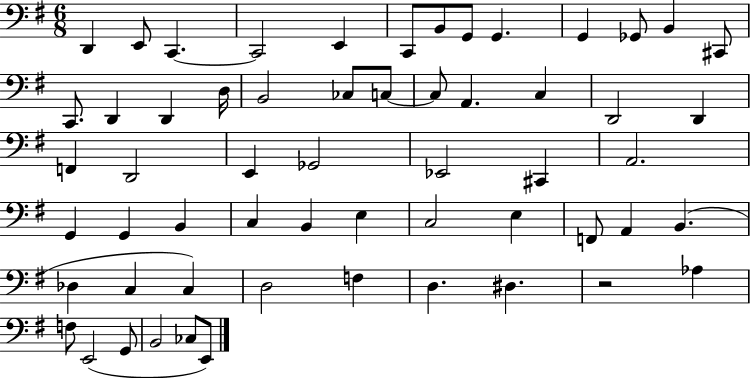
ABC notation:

X:1
T:
M:6/8
L:1/8
K:G clef=bass
D,,2 E,, C,,3- | C,,4 E,,2 | C,, B,, G,, G,,3 | G,,2 _G,, B,,2 ^C,, |
C,,3/2 D,,2 D,,2 D,/2 | B,,4 _C, =C,- | C, A,,3 C,2 | D,,4 D,,2 |
=F,,2 D,,4 | E,,2 _G,,4 | _E,,4 ^C,,2 | A,,6 |
G,,2 G,,2 B,,2 | C,2 B,,2 E,2 | C,4 E,2 | =F,, A,,2 (B,,3 |
_D,2 C,2 C,2) | D,4 =F,2 | D,3 ^D,3 | z4 _A,2 |
=F, (E,,4 G,, | B,,4 _C, E,,) |]